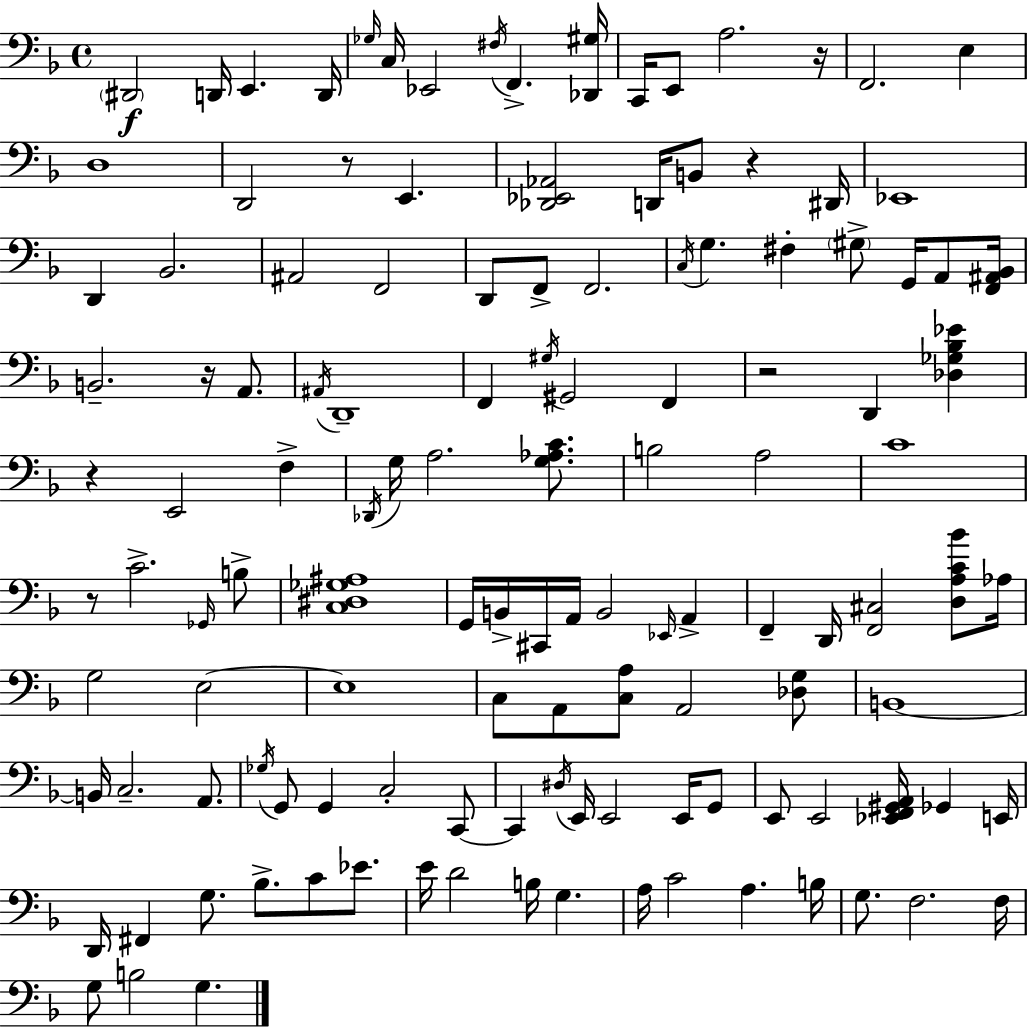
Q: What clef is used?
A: bass